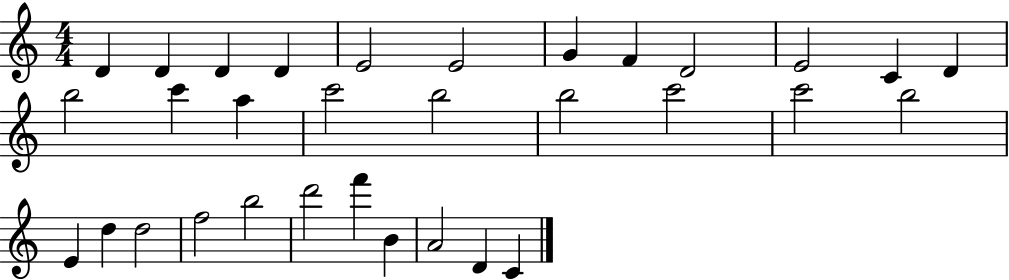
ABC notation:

X:1
T:
M:4/4
L:1/8
K:C
D2 D2 D2 D2 | E4 E4 | G2 F2 D4 | E4 C2 D2 |
b4 c'2 a2 | c'4 b4 | b4 c'4 | c'4 b4 |
E2 d2 d4 | f4 b4 | d'4 f'2 B2 | A4 D2 C2 |]